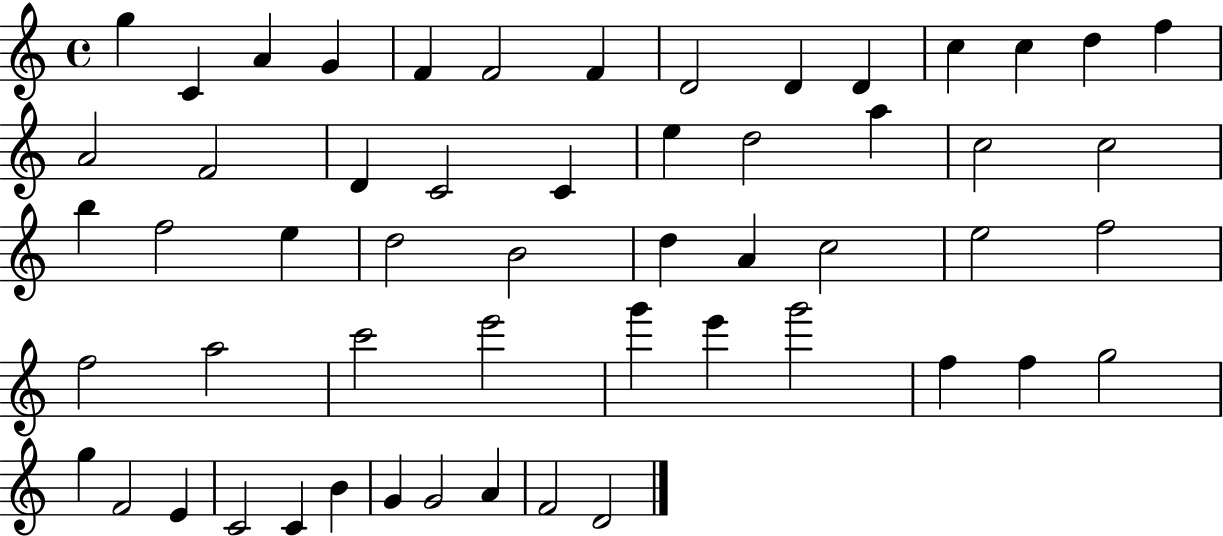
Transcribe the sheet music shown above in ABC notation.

X:1
T:
M:C
L:1/8
K:C
g2 C2 A2 G2 | F2 F4 F2 | D4 D2 D2 | c2 c2 d2 f2 |
A4 F4 | D2 C4 C2 | e2 d4 a2 | c4 c4 |
b2 f4 e2 | d4 B4 | d2 A2 c4 | e4 f4 |
f4 a4 | c'4 e'4 | g'2 e'2 g'4 | f2 f2 g4 |
g2 F4 E2 | C4 C2 B2 | G2 G4 A2 | F4 D4 |]